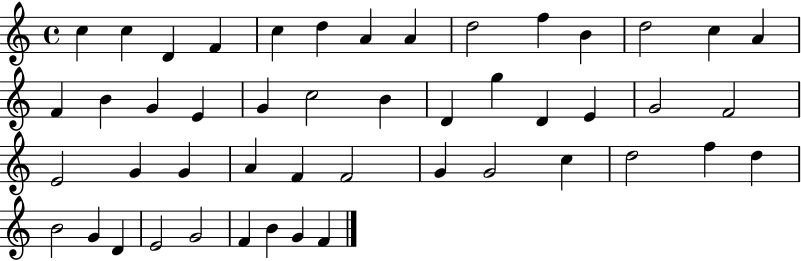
X:1
T:
M:C
L:1/8
K:C
c2 c2 D2 F2 | c2 d2 A2 A2 | d4 f2 B2 | d4 c2 A2 |
F2 B2 G2 E2 | G2 c4 B2 | D2 g2 D2 E2 | G4 F4 |
E4 G2 G2 | A2 F2 F4 | G2 G4 c2 | d4 f2 d2 |
B4 G2 D2 | E4 G4 | F2 B2 G2 F2 |]